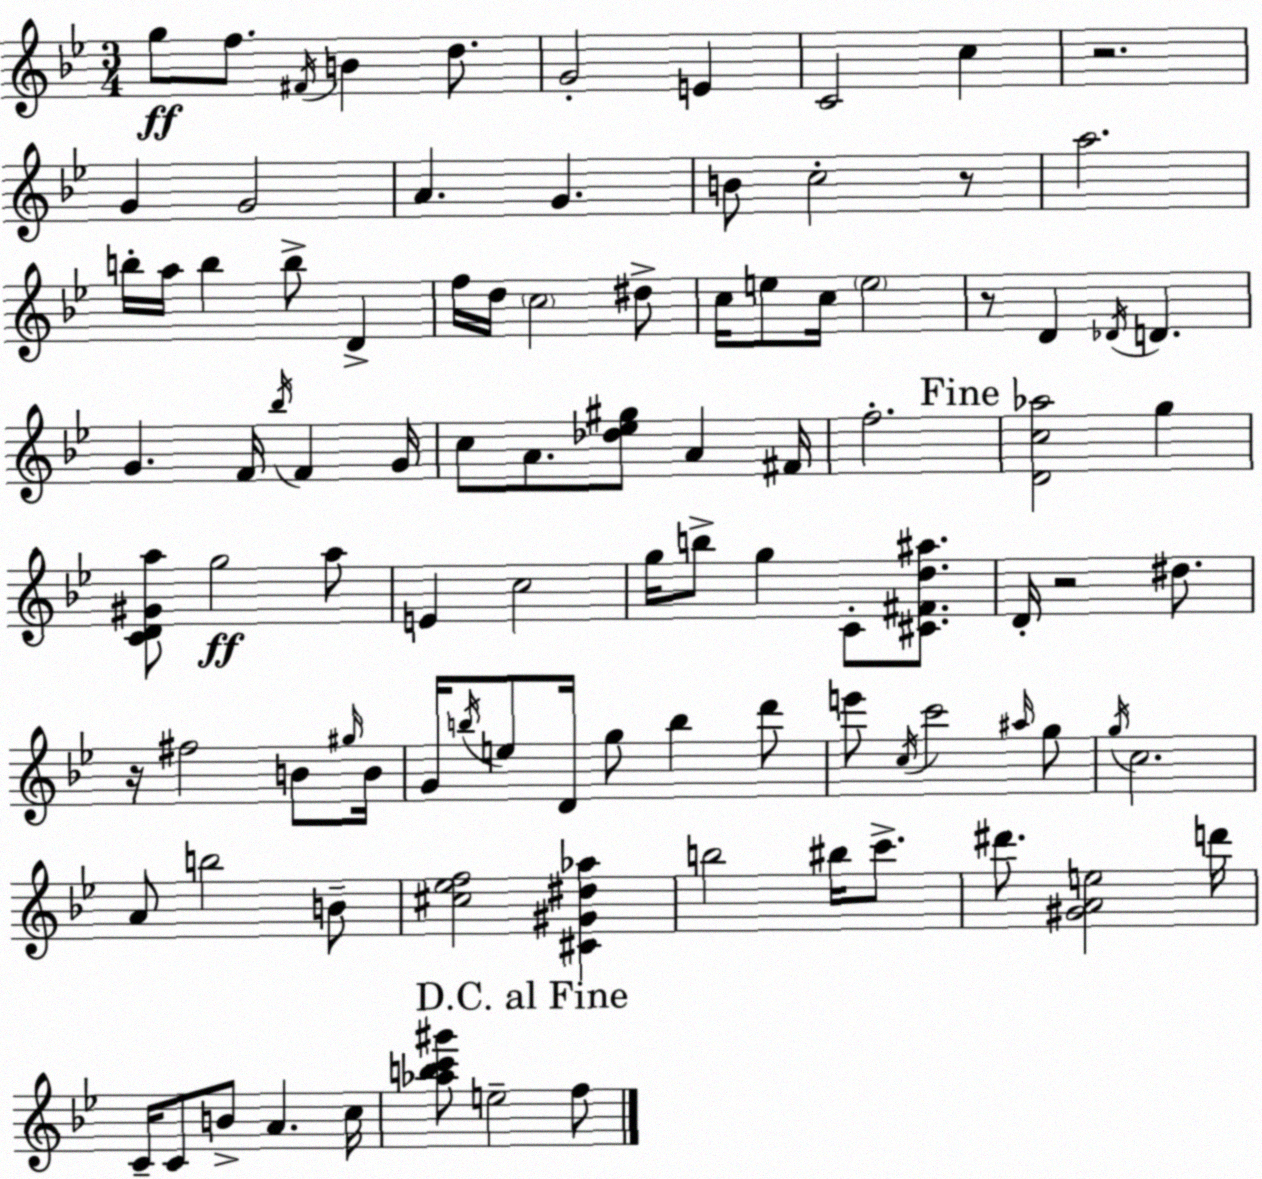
X:1
T:
M:3/4
L:1/8
K:Gm
!ff!g f3/2 {/^F/2} =B2 d3/2 | .G4 =E2 | C4 c2 | z6 |
G2 G4 | A3 G3 | =B .c4 z | a6 |
.=b/2 a/2 =b2 !accent!=b !accent!D2 | f/2 d/2 c4 !accent!^d | c/2 =e c/2 =e4 | z D2 {/_D/2} =D3 |
G3 F/2 {/b/2} F2 G/2 | c A3/2 [_de^g] A2 ^F/2 | .f6 "^Fine"| [Dc_a]4 g2 |
[CD^Ga] !ff!=g4 a | =E2 c4 | g/2 !accent!=b g2 .C [^C^Fd^a]3/2 | .D/2 z4 ^d3/2 |
z/2 ^f4 =B {^g/2} =B/2 | G/2 {/=b/2} =e D/2 g =b2 d' | =e' {/c/2} c'4 {^a/2} g | {/g/2} c6 |
A =b4 !tenuto!=B | [^cef]4 [^C^G^d_a]2 | =b4 ^b/2 !accent!c'3/2 | ^d'3/2 [^GA=e]4 =d'/2 |
!tenuto!C/2 C !accent!=B A3 c/2 | [_a=bc'^g'] !tenuto!=e4 f "^D.C. al Fine"|]